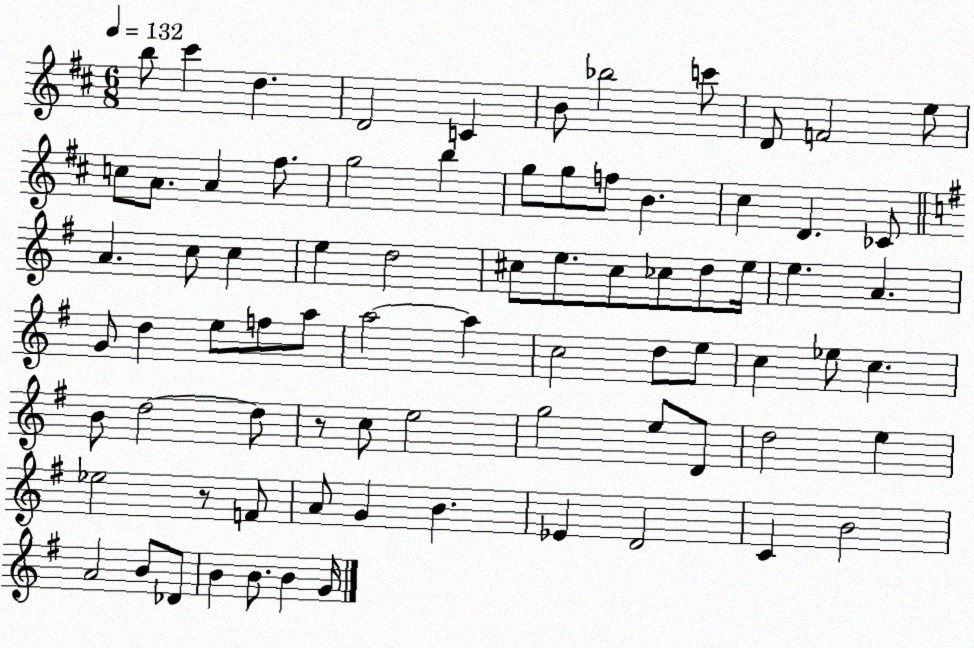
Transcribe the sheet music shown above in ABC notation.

X:1
T:
M:6/8
L:1/8
Q:1/4=132
K:D
b c'2 d3 | D4 =C2 | B _b4 =c' | D =F4 e |
=c A3/2 A2 f3/2 | g4 b2 | g g =f B3 | c2 D3 _C ||
K:G
A3 c c2 | e2 d4 | ^c e3/2 ^c _c d e/2 | e3 A3 |
G d2 e =f a | a4- a2 | c4 d e | c2 _e c3 |
B d4- d | z c e4 | g4 e D | d4 e2 |
_e4 z =F | A G2 B3 | _E2 D4 | C2 B4 |
A4 B _D | B2 B3/2 B2 G/2 |]